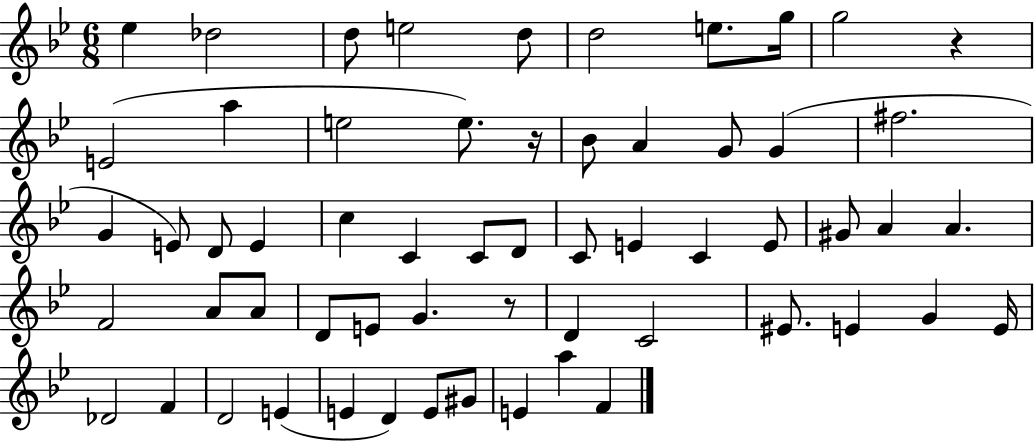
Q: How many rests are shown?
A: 3